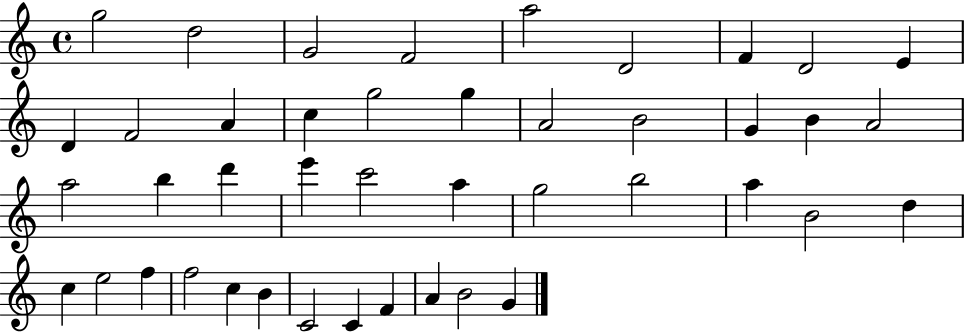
G5/h D5/h G4/h F4/h A5/h D4/h F4/q D4/h E4/q D4/q F4/h A4/q C5/q G5/h G5/q A4/h B4/h G4/q B4/q A4/h A5/h B5/q D6/q E6/q C6/h A5/q G5/h B5/h A5/q B4/h D5/q C5/q E5/h F5/q F5/h C5/q B4/q C4/h C4/q F4/q A4/q B4/h G4/q